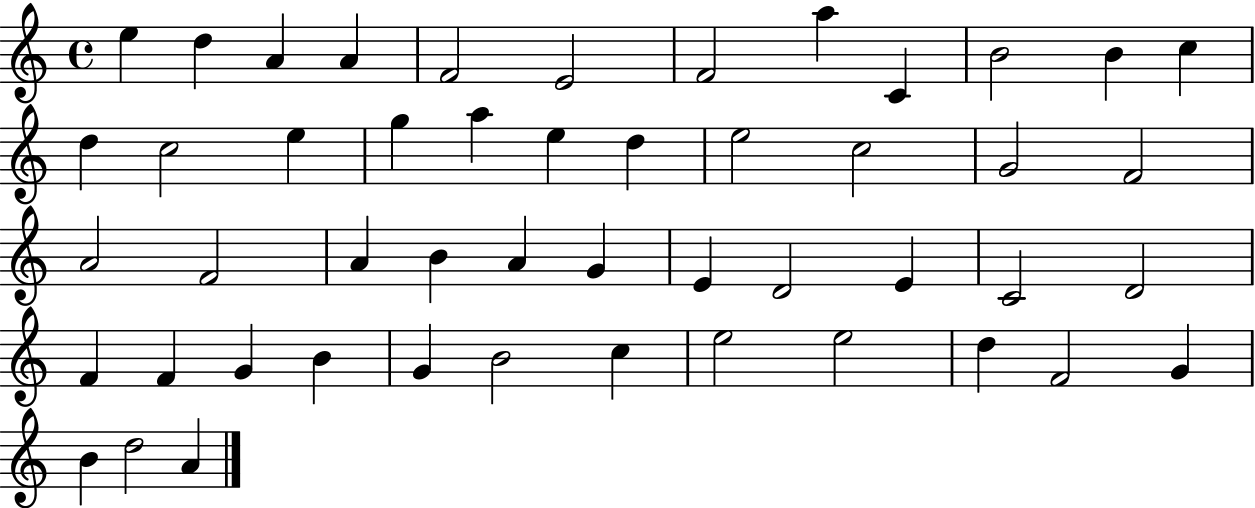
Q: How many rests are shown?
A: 0